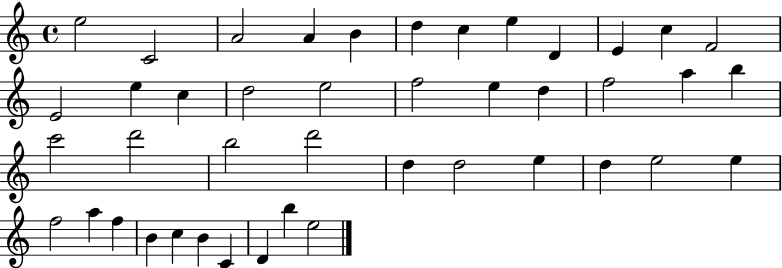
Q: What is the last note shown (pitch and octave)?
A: E5